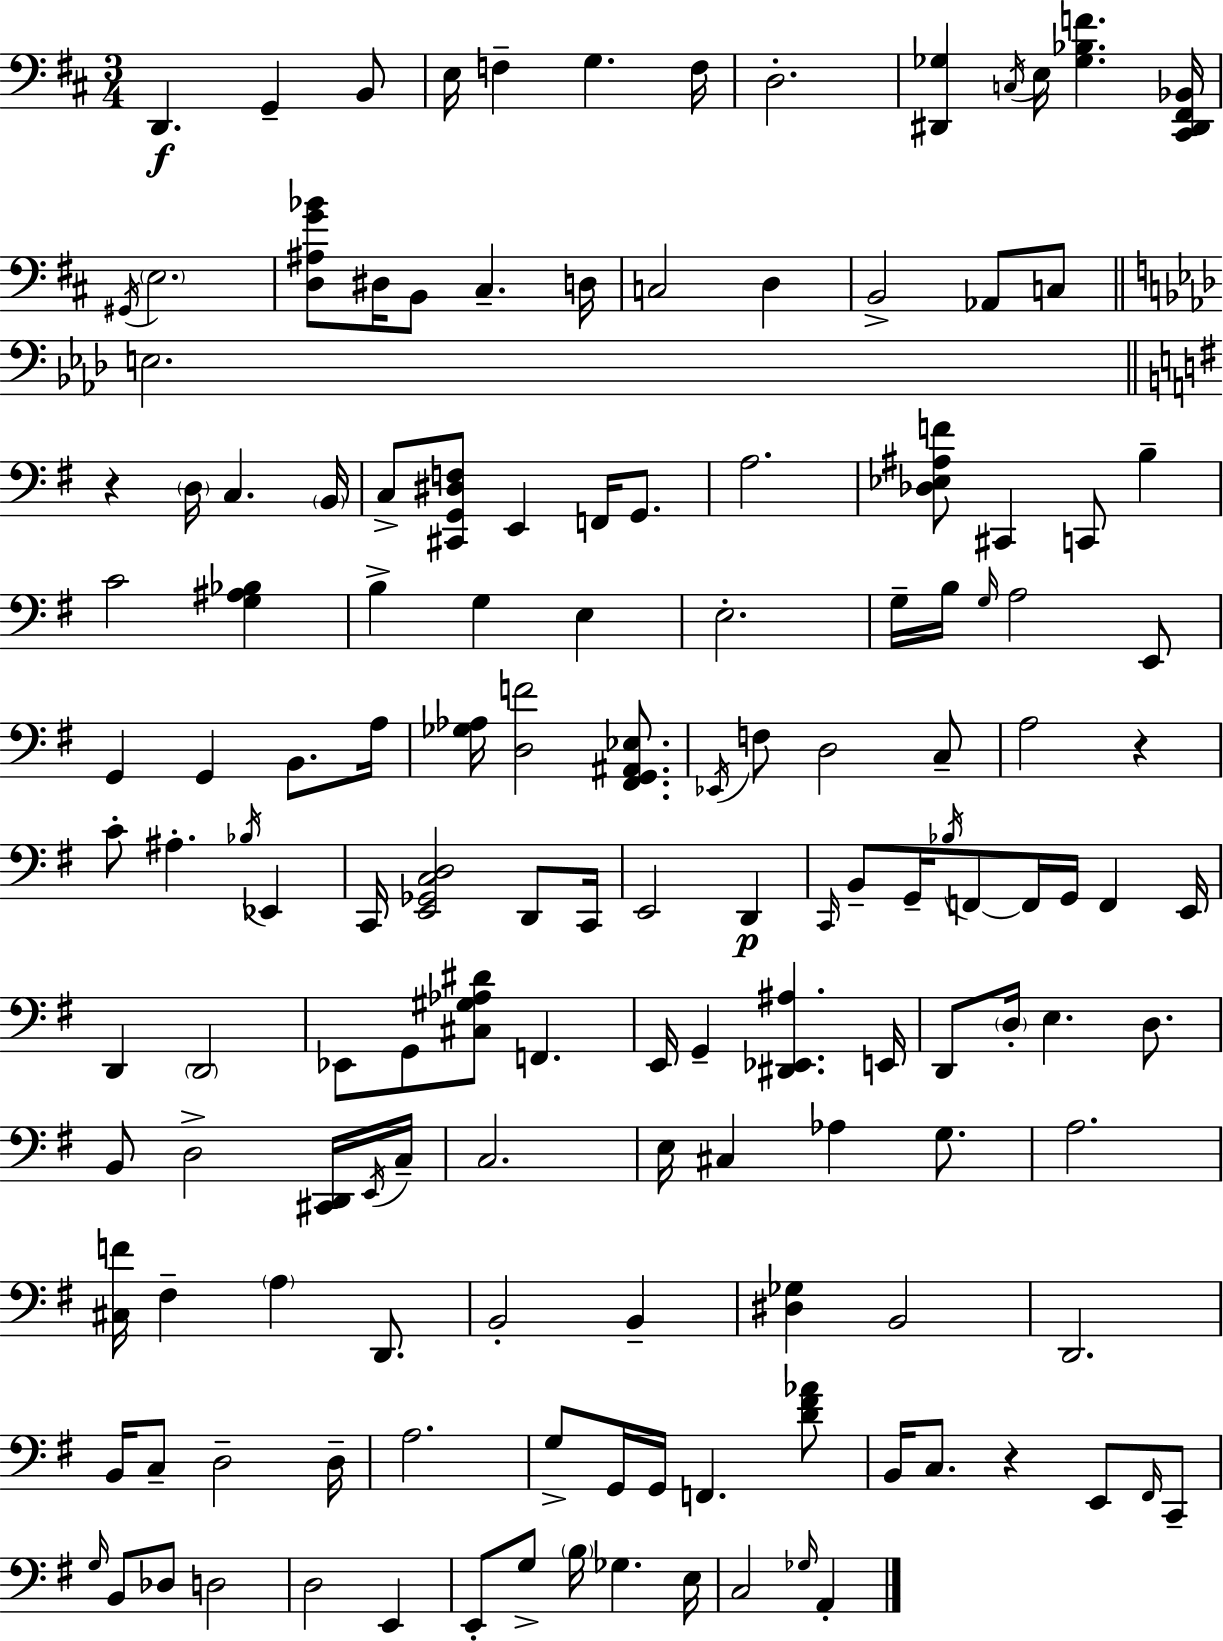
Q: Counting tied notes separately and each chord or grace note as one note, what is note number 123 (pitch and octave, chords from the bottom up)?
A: G2